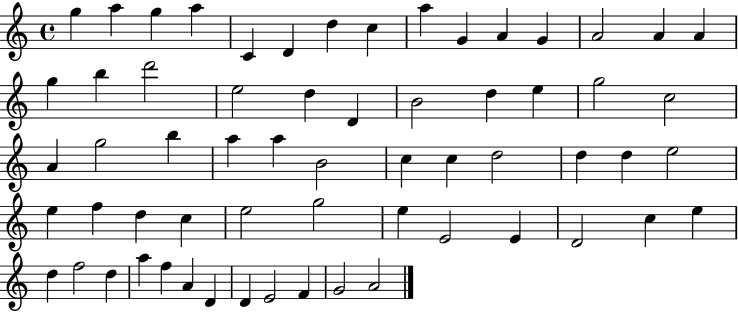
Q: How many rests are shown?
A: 0